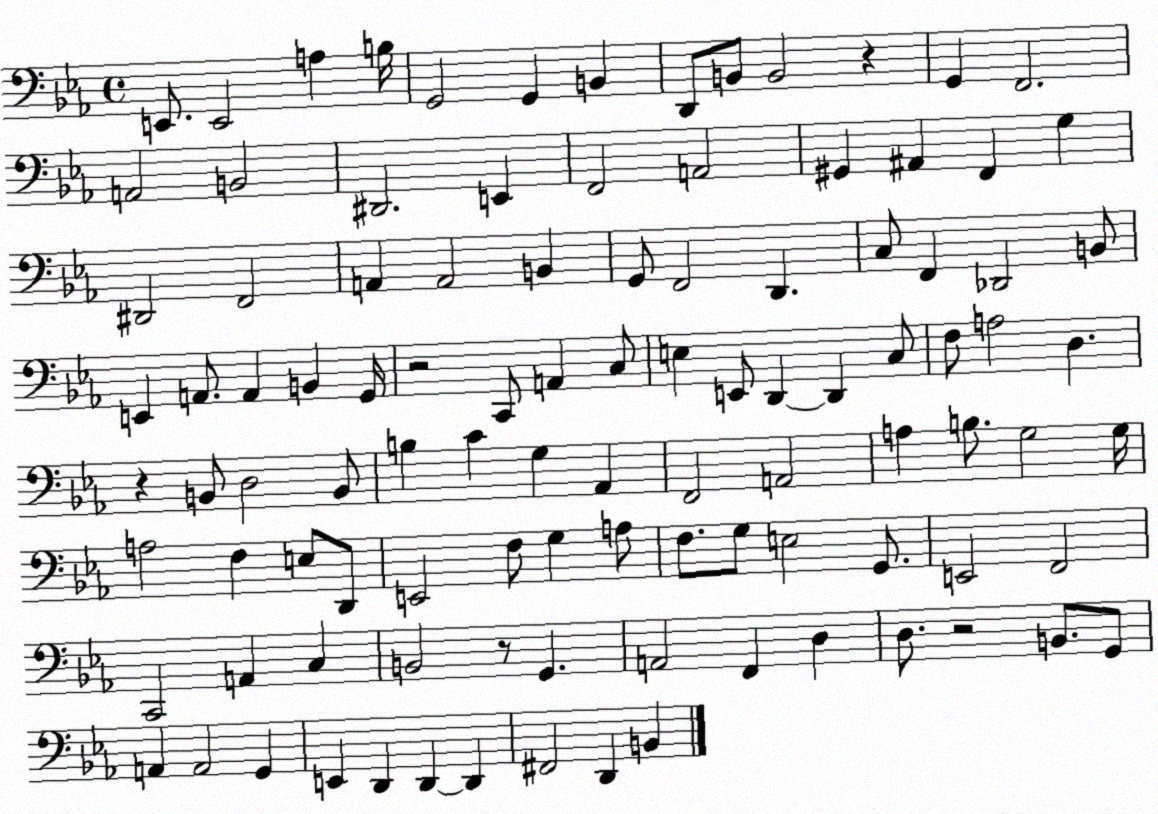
X:1
T:
M:C
L:1/8
K:Eb clef=bass
=E,,3/2 =E,,4 =A,2 =B,/2 | G,,4 G,,2 =B,,2 | D,, =B,, =B,,4 z2 | G,,2 F,,6 |
=A,,4 =B,,4 | ^D,,6 =E,,2 | F,,4 =A,,4 | ^G,,2 ^A,,2 F,,2 =G,2 |
^D,,4 F,,4 | =A,,2 =A,,4 =B,,2 | G,, F,,4 D,,3 | C, F,,2 _D,,4 =B,, |
=E,,2 =A,,3/2 =A,,2 =B,,2 G,,/2 | z4 C,, =A,,2 C, | =E,2 =E,, D,,2- D,,2 C, | F, =A,4 D,3 |
z2 =B,, D,4 =B,, | =B,2 C2 G,2 A,,2 | F,,4 =A,,4 | =A,2 =B,3/2 G,4 G,/2 |
=A,4 F,2 =E, D,, | =E,,4 F, G,2 =A, | F,3/2 G, =E,4 G,,3/2 | =E,,4 F,,4 |
C,,4 =A,,2 C,2 | =B,,4 z G,,3 | =A,,4 F,,2 D,2 | D,3/2 z4 =B,,3/2 G,, |
=A,,2 =A,,4 G,,2 | =E,,2 D,,2 D,,2- D,,2 | ^F,,4 D,,2 =B,,2 |]